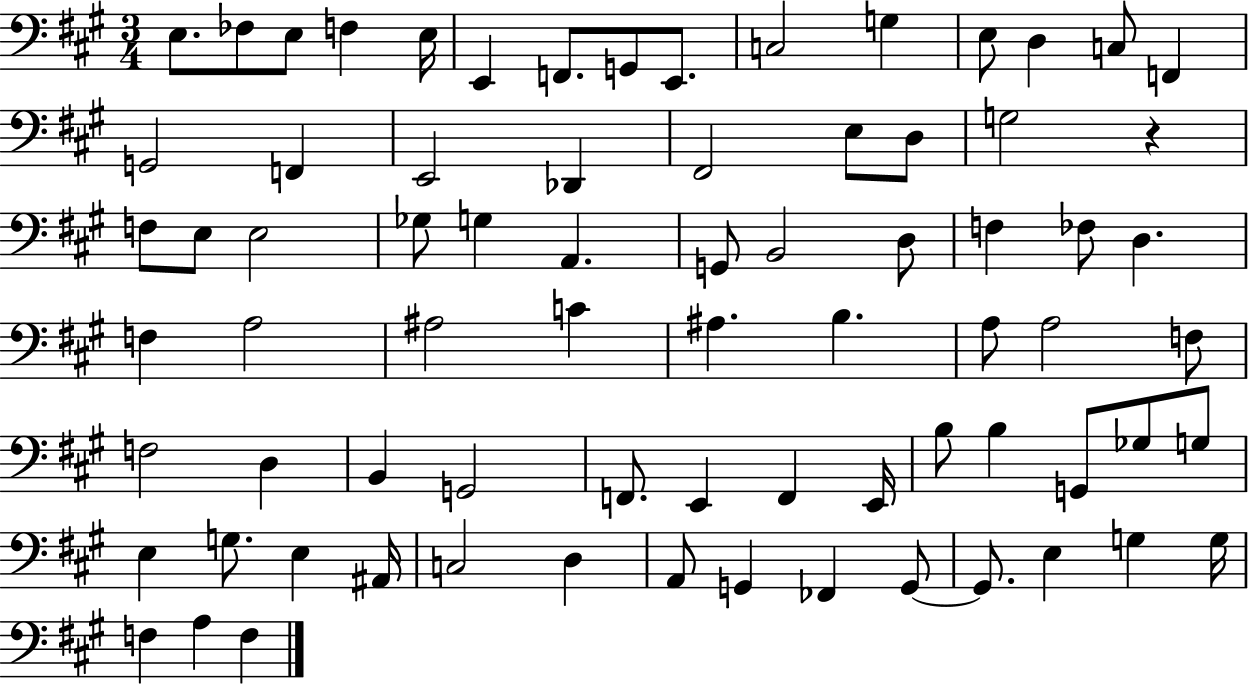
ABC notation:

X:1
T:
M:3/4
L:1/8
K:A clef=bass
E,3/2 _F, E, =F,2 E,/2 | E,,2 =F,,3/2 =G,, E,,3/2 | =C,4 =G,2 | E, D,2 =C, =F,,2 |
=G,,4 =F,,2 | E,,4 _D,,2 | F,,4 E, D, | =G,4 z2 |
=F, E, E,4 | _G, =G,2 A,,3 | =G,, B,,4 D, | =F,2 _F, D,3 |
=F,2 A,4 | ^A,4 =C2 | ^A,3 B,3 | A, A,4 =F, |
=F,4 D,2 | B,,2 =G,,4 | =F,,3/2 E,,2 =F,,2 E,,/2 | B, B,2 =G,, _G, =G, |
E,2 =G,3/2 E,2 ^A,,/2 | =C,4 D,2 | A,, =G,,2 _F,,2 =G,,- | =G,,3/2 E,2 =G,2 =G,/2 |
=F,2 A,2 =F,2 |]